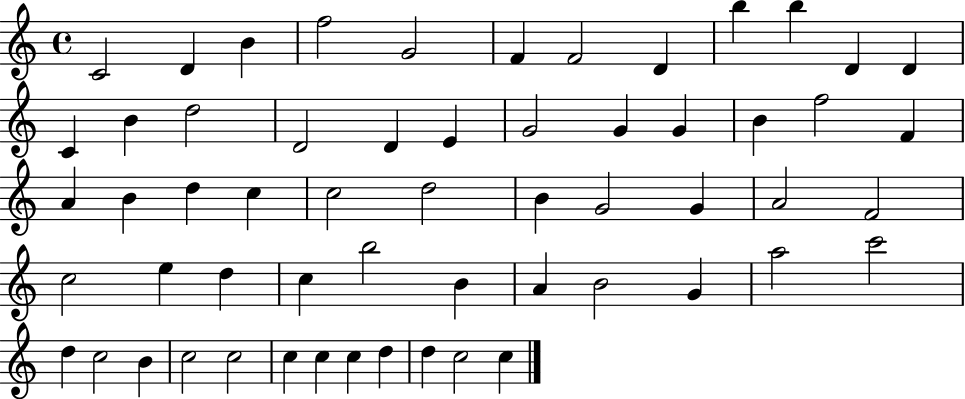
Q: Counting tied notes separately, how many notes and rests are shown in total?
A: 58